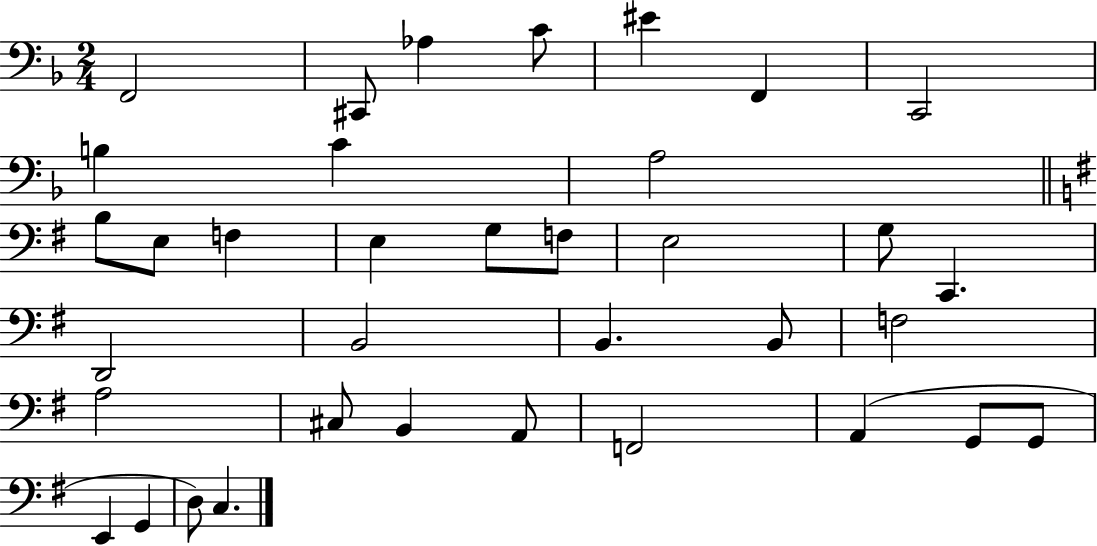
X:1
T:
M:2/4
L:1/8
K:F clef=bass
F,,4 | ^C,, _A,2 =C | ^E2 F,,2 | C,,4 |
=B,2 C2 | A,4 ||
K:G clef=bass
B, E, =F,2 | E,2 G, =F, | E,4 | G, C,,3 |
D,,4 | B,,4 | B,,3 B,, | =F,4 |
A,4 | ^C, B,,2 A,, | =F,,4 | (A,,2 G,, G,, |
E,,2 G,,2 | D,) C,3 |]